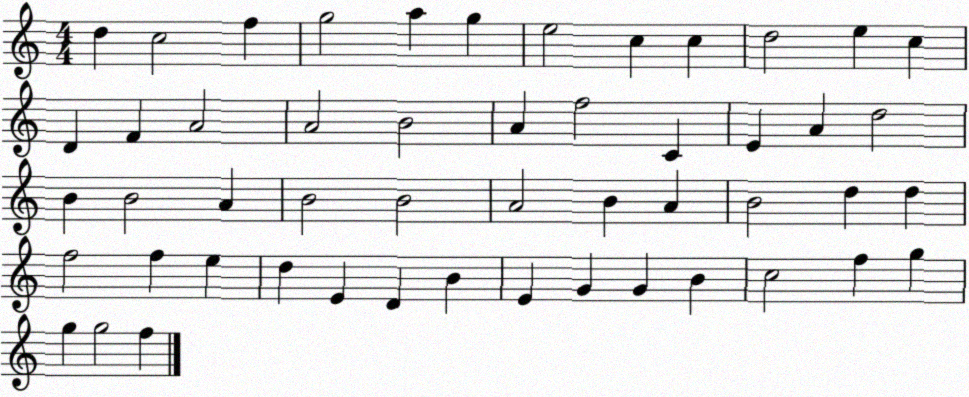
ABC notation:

X:1
T:
M:4/4
L:1/8
K:C
d2 c4 f2 | g4 a2 g2 | e4 c2 c2 | d4 e2 c2 |
D2 F2 A4 | A4 B4 | A2 f4 C2 | E2 A2 d4 |
B2 B4 A2 | B4 B4 | A4 B2 A2 | B4 d2 d2 |
f4 f2 e2 | d2 E2 D2 B2 | E2 G2 G2 B2 | c4 f2 g2 |
g2 g4 f2 |]